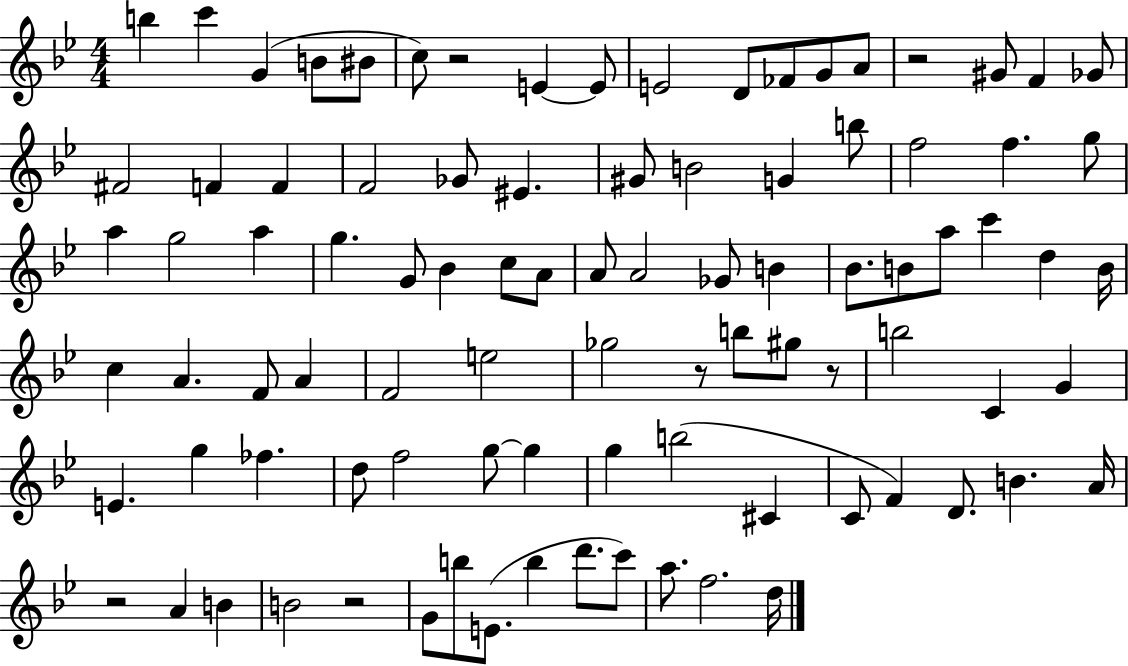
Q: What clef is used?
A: treble